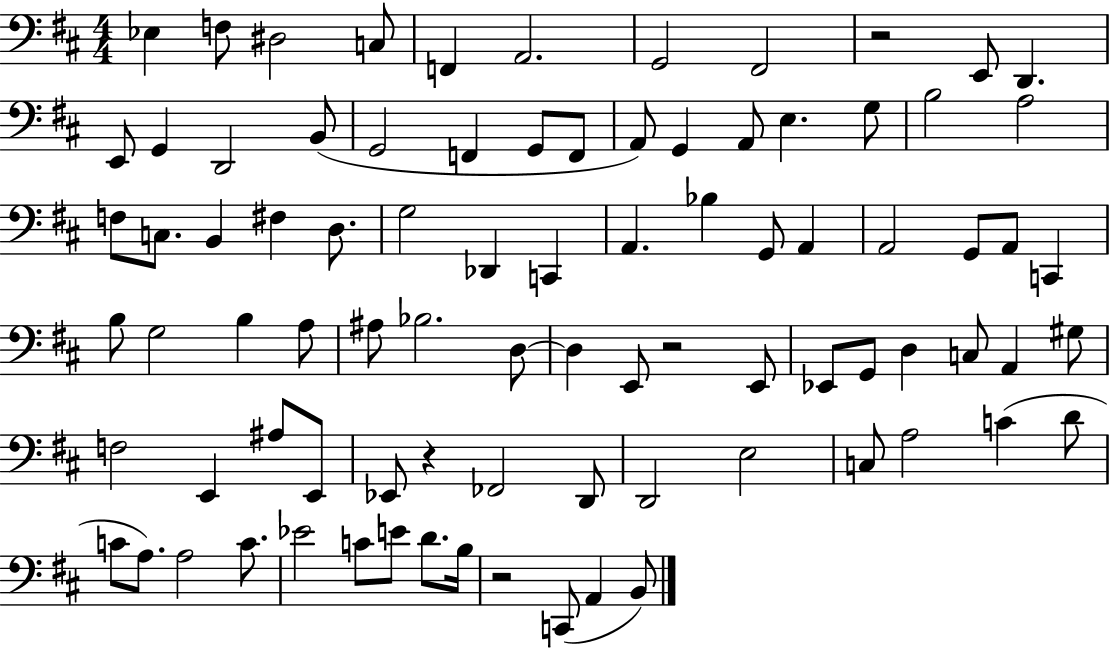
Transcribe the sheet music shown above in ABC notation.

X:1
T:
M:4/4
L:1/8
K:D clef=bass
_E,2 =F, ^D,4 =C, | =F,,2 A,,6 | G,,4 F,,4 | z4 E,, D,,3 |
E,, G,,2 D,,4 (B,, | G,,4 =F,,2 G,, =F,, | A,,) G,,2 A,, E,3 G, | B,4 A,4 |
=F, =C,3/2 B,,2 ^F,2 D,3/2 | G,4 _D,,2 =C,,2 | A,,3 _B,2 G,, A,,2 | A,,4 G,, A,, =C,,2 |
B, G,4 B,2 A, | ^A, _B,6 D,- | D,2 E,, z4 E,, | _E,, G,, D,2 =C, A,,2 ^G, |
=F,4 E,,2 ^A, E,, | _E,, z2 _F,,4 D,, | D,,4 E,4 | =C, A,4 (=C2 D |
=C A,3/2) A,4 =C3/2 | _E4 =C =E D3/2 B,/2 | z4 (=C,, A,,2 B,,) |]